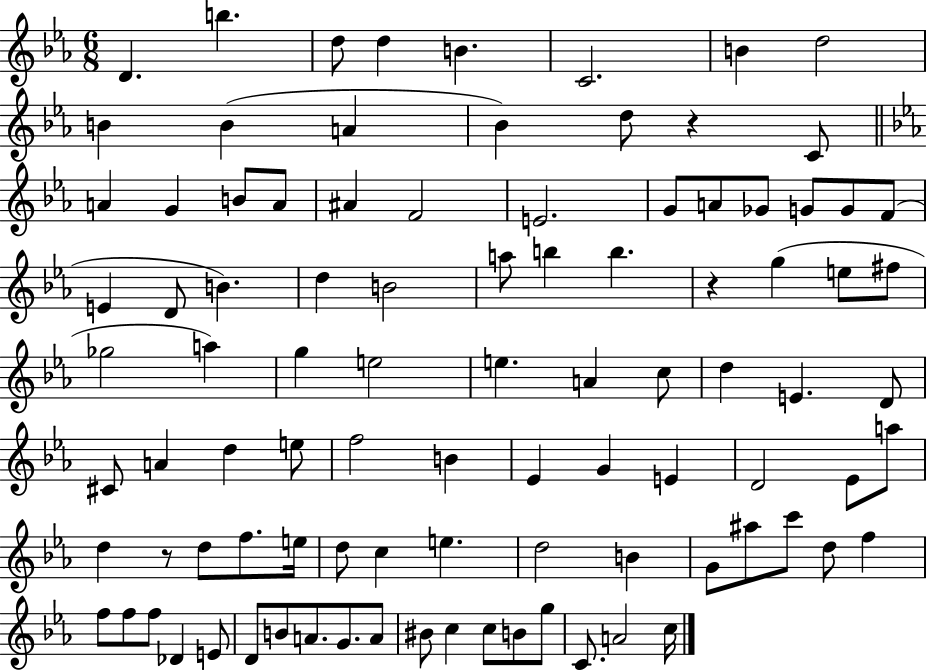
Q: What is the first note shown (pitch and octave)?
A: D4